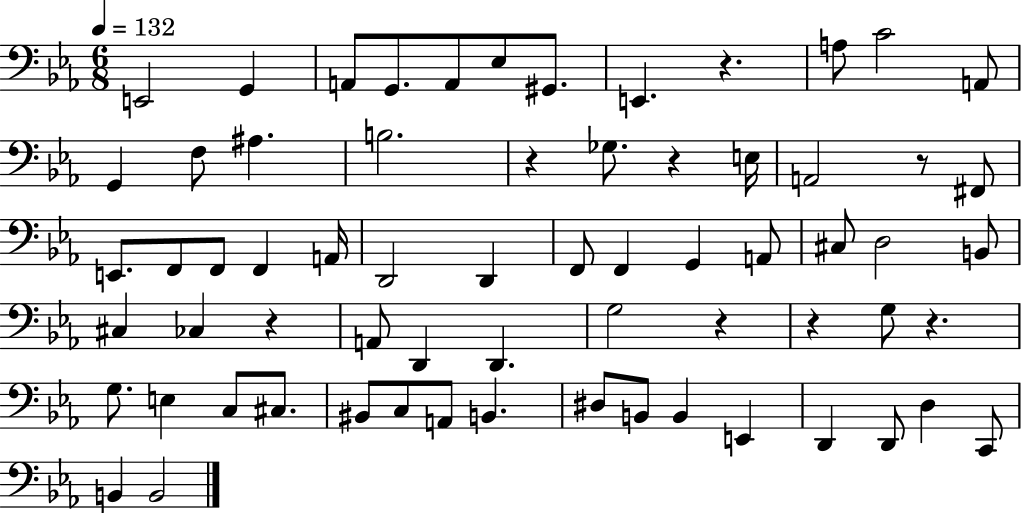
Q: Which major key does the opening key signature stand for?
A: Eb major